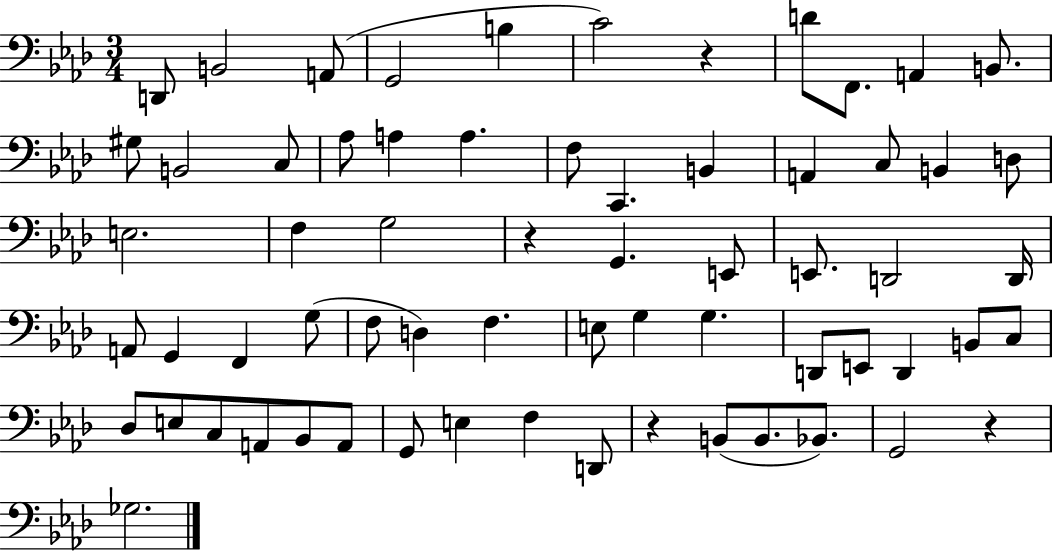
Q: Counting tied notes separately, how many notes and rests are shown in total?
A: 65